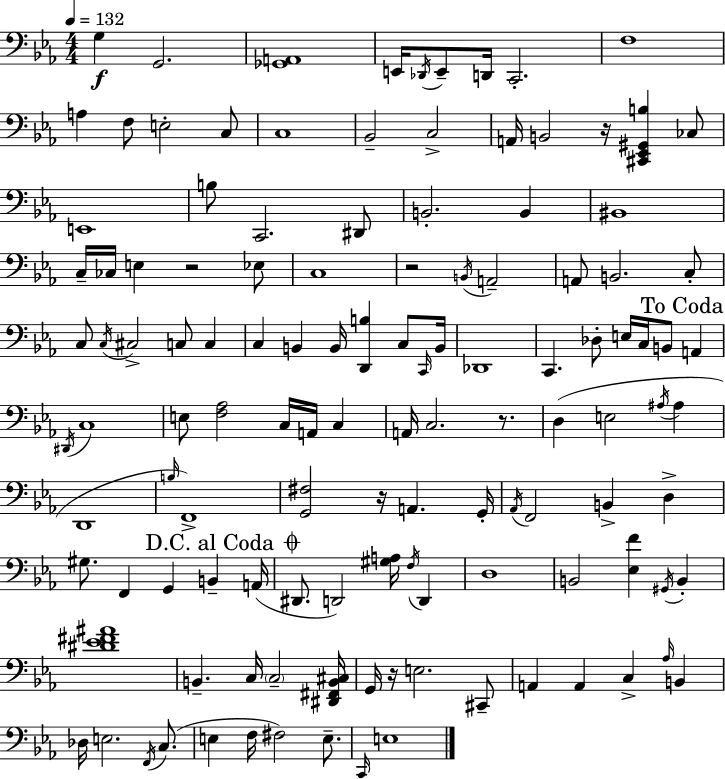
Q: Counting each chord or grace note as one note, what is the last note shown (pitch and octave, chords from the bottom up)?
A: E3